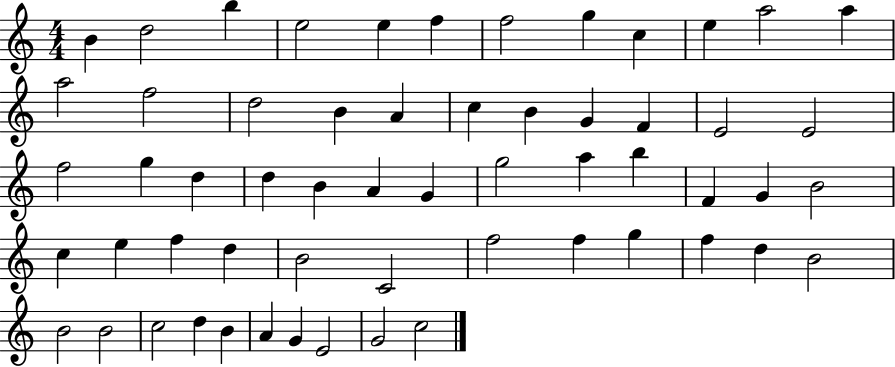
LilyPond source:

{
  \clef treble
  \numericTimeSignature
  \time 4/4
  \key c \major
  b'4 d''2 b''4 | e''2 e''4 f''4 | f''2 g''4 c''4 | e''4 a''2 a''4 | \break a''2 f''2 | d''2 b'4 a'4 | c''4 b'4 g'4 f'4 | e'2 e'2 | \break f''2 g''4 d''4 | d''4 b'4 a'4 g'4 | g''2 a''4 b''4 | f'4 g'4 b'2 | \break c''4 e''4 f''4 d''4 | b'2 c'2 | f''2 f''4 g''4 | f''4 d''4 b'2 | \break b'2 b'2 | c''2 d''4 b'4 | a'4 g'4 e'2 | g'2 c''2 | \break \bar "|."
}